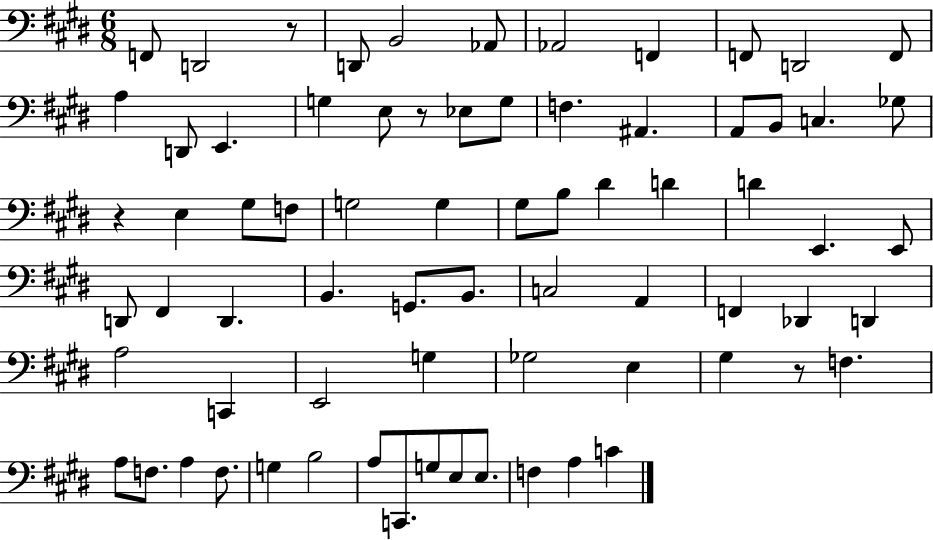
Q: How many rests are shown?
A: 4